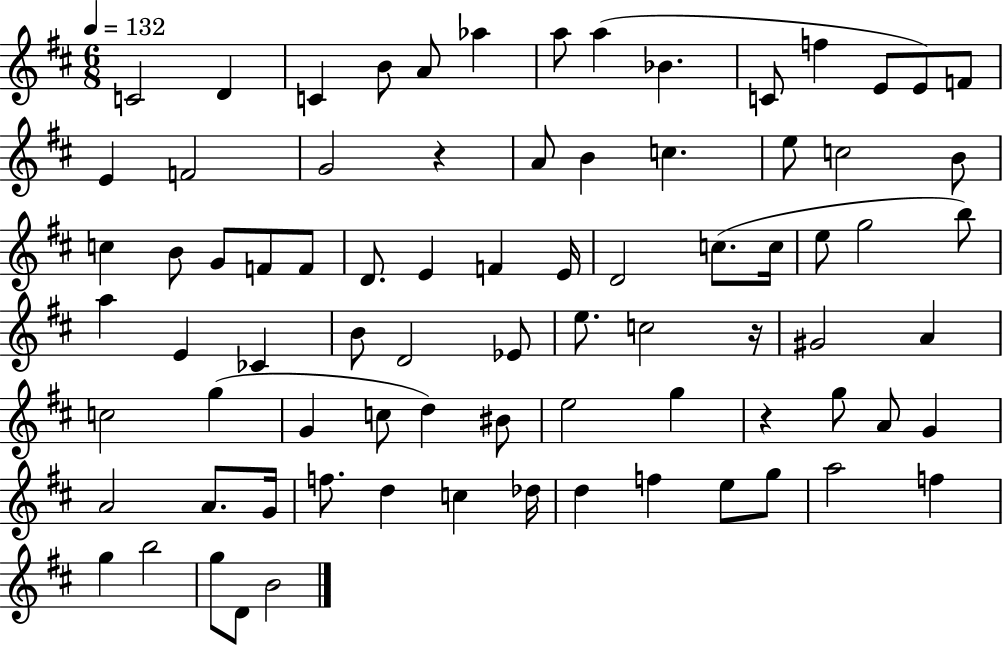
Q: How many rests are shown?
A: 3